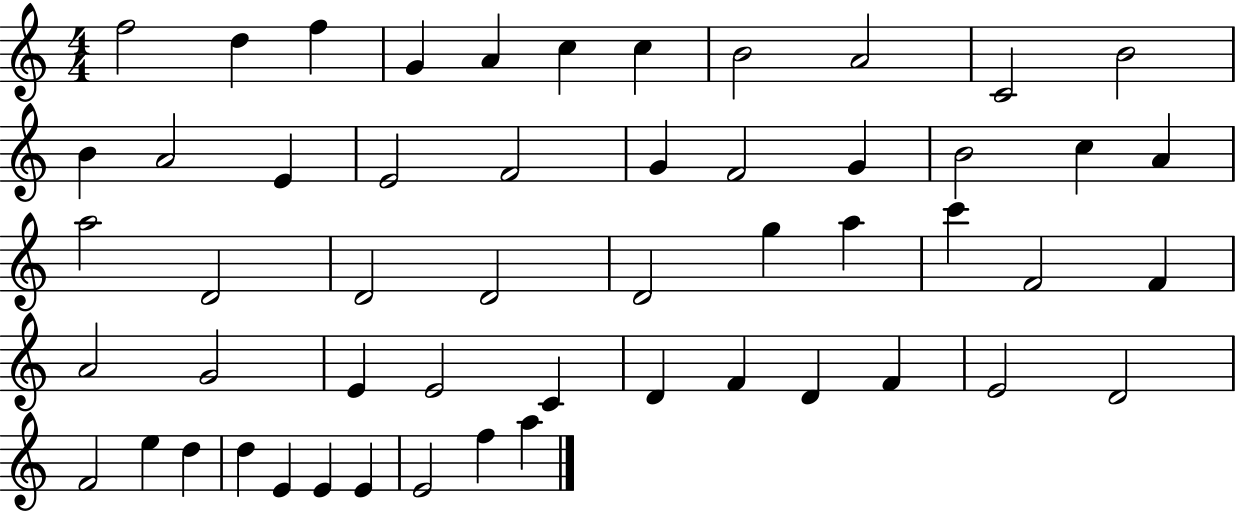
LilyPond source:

{
  \clef treble
  \numericTimeSignature
  \time 4/4
  \key c \major
  f''2 d''4 f''4 | g'4 a'4 c''4 c''4 | b'2 a'2 | c'2 b'2 | \break b'4 a'2 e'4 | e'2 f'2 | g'4 f'2 g'4 | b'2 c''4 a'4 | \break a''2 d'2 | d'2 d'2 | d'2 g''4 a''4 | c'''4 f'2 f'4 | \break a'2 g'2 | e'4 e'2 c'4 | d'4 f'4 d'4 f'4 | e'2 d'2 | \break f'2 e''4 d''4 | d''4 e'4 e'4 e'4 | e'2 f''4 a''4 | \bar "|."
}